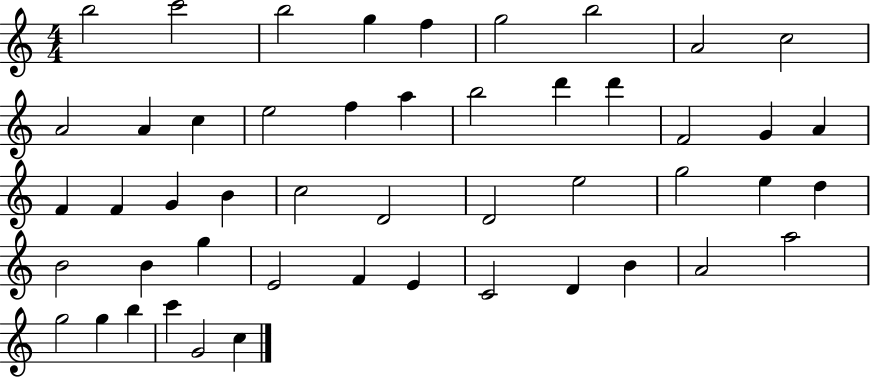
{
  \clef treble
  \numericTimeSignature
  \time 4/4
  \key c \major
  b''2 c'''2 | b''2 g''4 f''4 | g''2 b''2 | a'2 c''2 | \break a'2 a'4 c''4 | e''2 f''4 a''4 | b''2 d'''4 d'''4 | f'2 g'4 a'4 | \break f'4 f'4 g'4 b'4 | c''2 d'2 | d'2 e''2 | g''2 e''4 d''4 | \break b'2 b'4 g''4 | e'2 f'4 e'4 | c'2 d'4 b'4 | a'2 a''2 | \break g''2 g''4 b''4 | c'''4 g'2 c''4 | \bar "|."
}